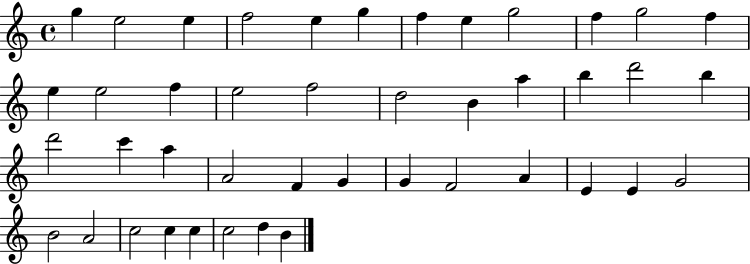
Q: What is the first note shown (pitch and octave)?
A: G5